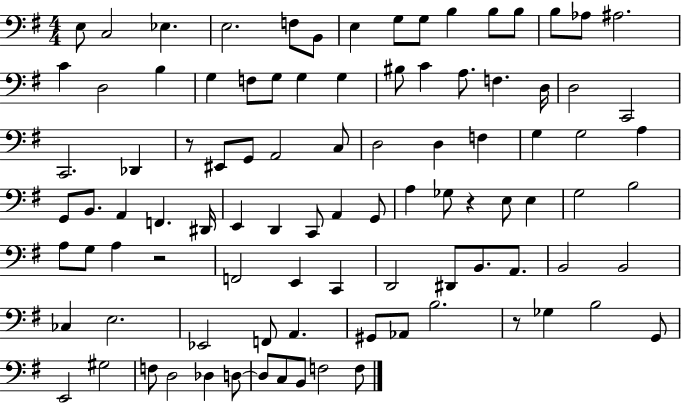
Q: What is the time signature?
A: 4/4